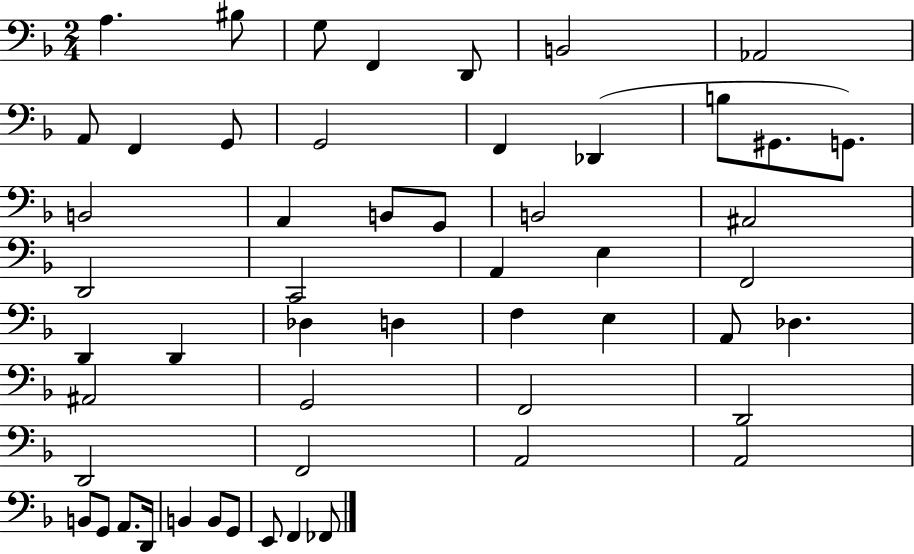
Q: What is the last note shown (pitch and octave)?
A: Fb2